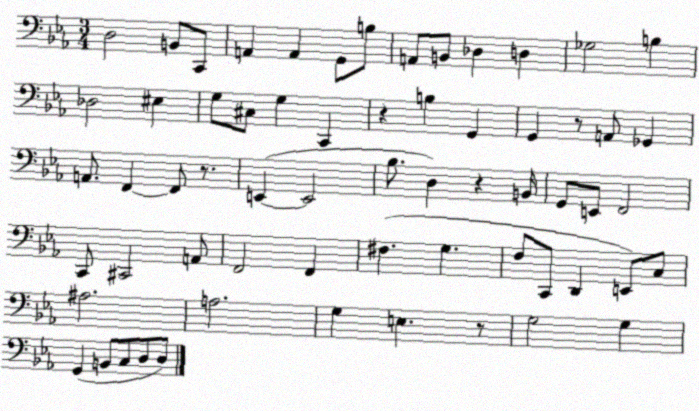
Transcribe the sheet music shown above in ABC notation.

X:1
T:
M:3/4
L:1/8
K:Eb clef=bass
D,4 =B,, C,, | =A,,2 =A,,2 G,, =B, | =A,, =B,, _D,2 =D,2 | _G,4 =B,2 |
_D,4 ^E,2 | G, ^C, G,2 =C,,2 | z2 =B,2 G,,2 | G,,2 z =A,, _G,,2 |
=A,,3/2 F,,2- F,, z3/2 | (=E,,2- =E,,4 | B,3/2 D,2) z2 =B,,/2 | G,, =E,, F,,4 |
C,, ^C,,4 =A,, | F,,4 F,,2 | (^F,3 G,3 | F, C,, D,,2 =E,,) C, |
^A,6 | =A,6 | G,2 =E,3 z | G,4 G,2 |
(G,,2 =B,, C, D, D,) |]